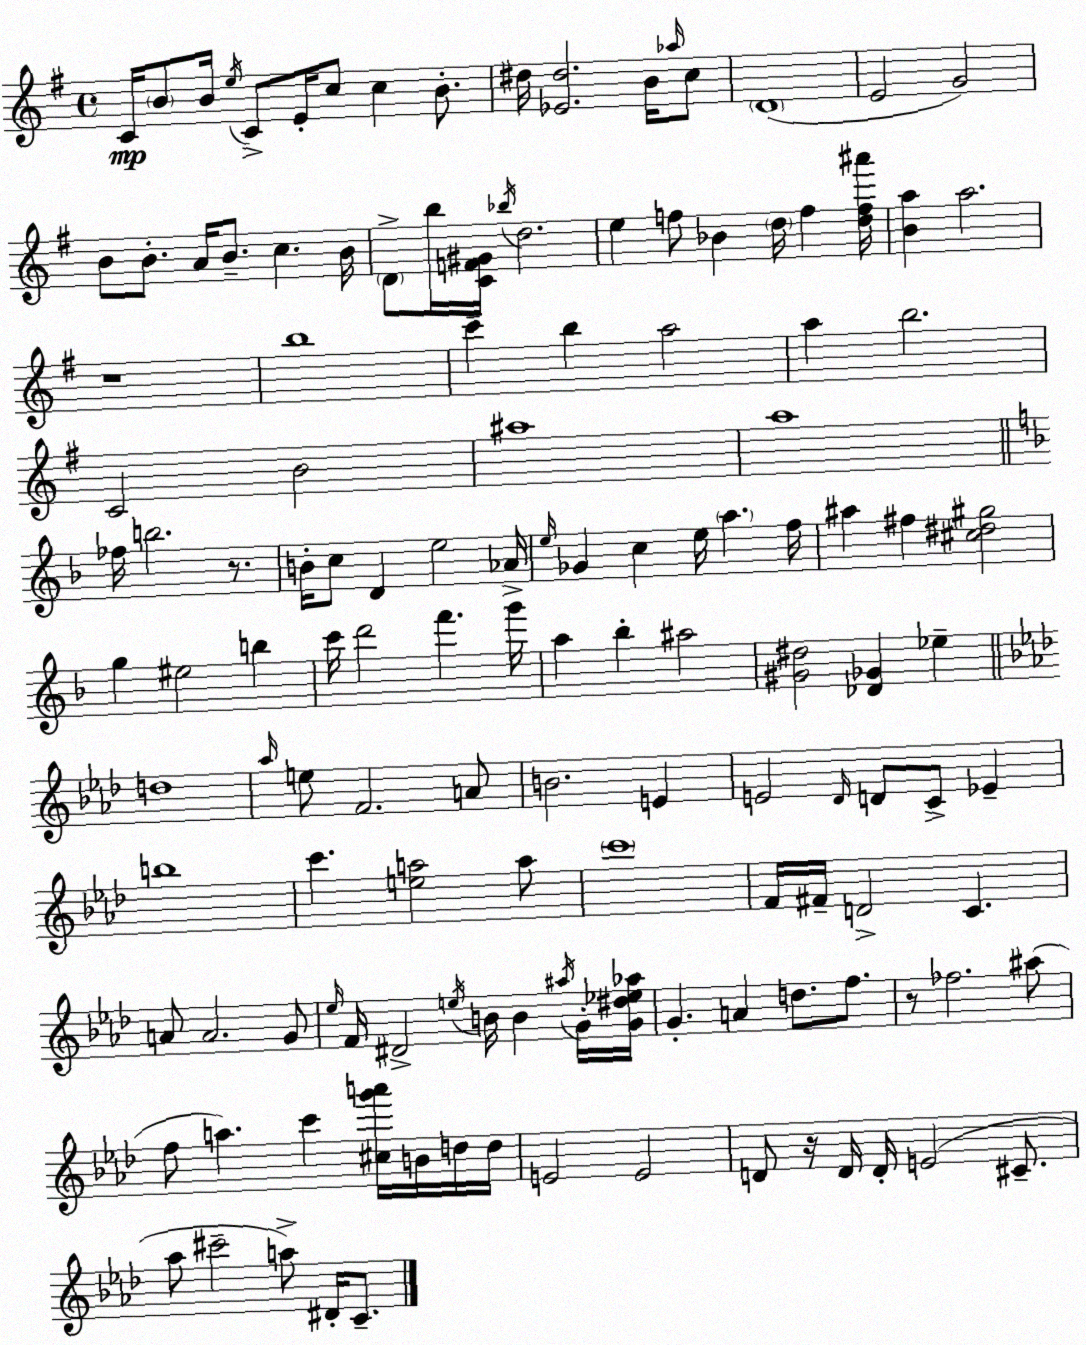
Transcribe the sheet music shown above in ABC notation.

X:1
T:
M:C
L:1/8
K:Em
!mp!C/2 B B/2 {/e/2} !accent!C .E/2 c c2 .B3/2 | ^d/2 [_E^d]6 B/2 {_a/2} c | (D8 | E4 G4) |
B .B3/2 A/2 !tenuto!B3/2 c3 B/2 | !accent!D b/2 [C=F^G]/2 {/_b/2} d6 | e2 =f _B2 d/2 =f2 [d=f^a']/2 | [Ba]2 a6 |
z8 | b8 | !tenuto!c'2 b2 a4 | a2 b6 |
C4 B4 | ^a8 | a8 ||
K:F
_f/2 =b6 z3/2 | .=B/2 c D2 e4 !accent!_A/2 | {e/2} _G2 c2 e/2 a3 f/2 | ^a2 ^f2 [^c^d^g]4 |
g2 ^e4 =b2 | c'/2 d'4 f'3 g'/2 | a2 .b2 ^a4 | [^G^d]4 [_D_G]2 !tenuto!_e2 ||
K:Ab
=d8 | {a/2} =e F6 =A | =B6 =E2 | =E4 {D/2} =D !accent!C !tenuto!_E2 |
=b8 | c'3 [=e=a]4 =a | c'8 | F/2 !tenuto!^F/2 !accent!=D4 C3 |
=A =A6 G | {e/2} F/2 !accent!^D4 {/=e/2} =B/2 =B2 {/^a/2} .G/2 [G^d_e_a]/2 | .G3 =A2 =d3/2 f3/2 | z _f6 (^a |
f =a3) c'2 [^cg'=a']/2 =B/2 =d/2 =d/2 | =E4 =E4 | =D z/2 =D/2 .=D/2 (=E4 !tenuto!^C3/2 | a !tenuto!^c'4 !accent!=a) .^D/2 !tenuto!=C3/2 |]